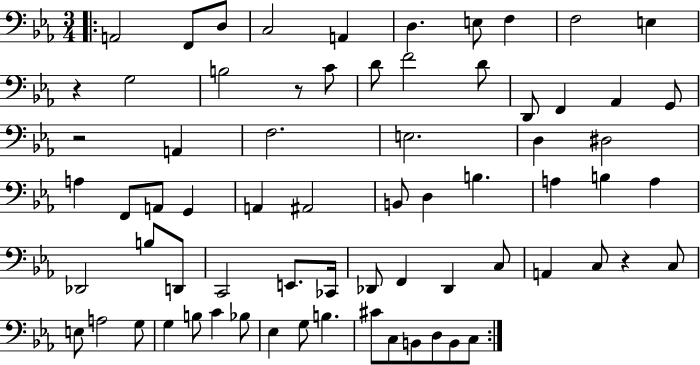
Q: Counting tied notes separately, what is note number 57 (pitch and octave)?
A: Bb3